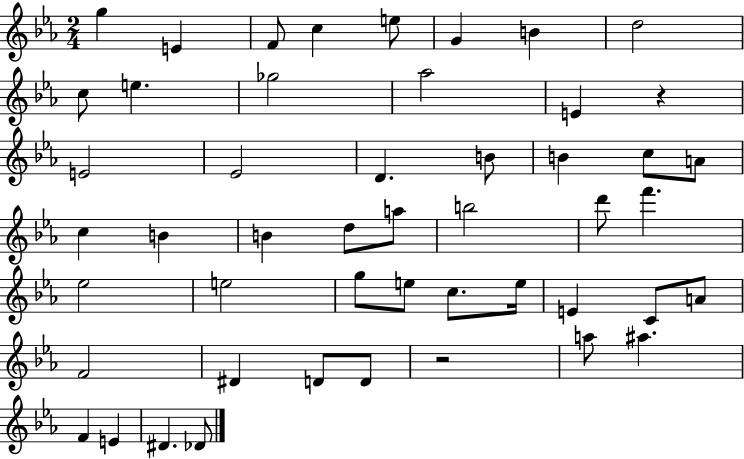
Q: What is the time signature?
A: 2/4